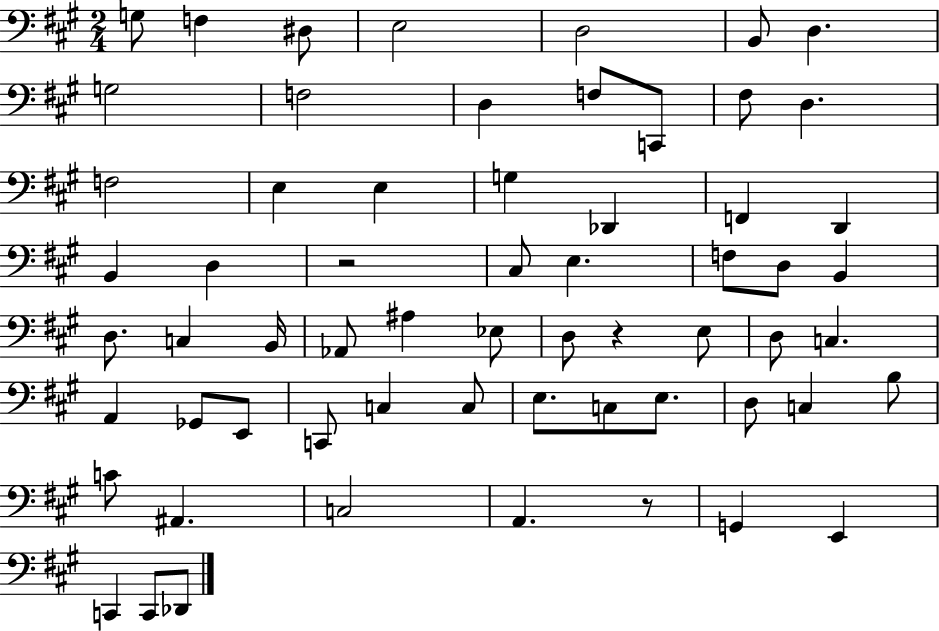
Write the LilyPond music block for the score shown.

{
  \clef bass
  \numericTimeSignature
  \time 2/4
  \key a \major
  g8 f4 dis8 | e2 | d2 | b,8 d4. | \break g2 | f2 | d4 f8 c,8 | fis8 d4. | \break f2 | e4 e4 | g4 des,4 | f,4 d,4 | \break b,4 d4 | r2 | cis8 e4. | f8 d8 b,4 | \break d8. c4 b,16 | aes,8 ais4 ees8 | d8 r4 e8 | d8 c4. | \break a,4 ges,8 e,8 | c,8 c4 c8 | e8. c8 e8. | d8 c4 b8 | \break c'8 ais,4. | c2 | a,4. r8 | g,4 e,4 | \break c,4 c,8 des,8 | \bar "|."
}